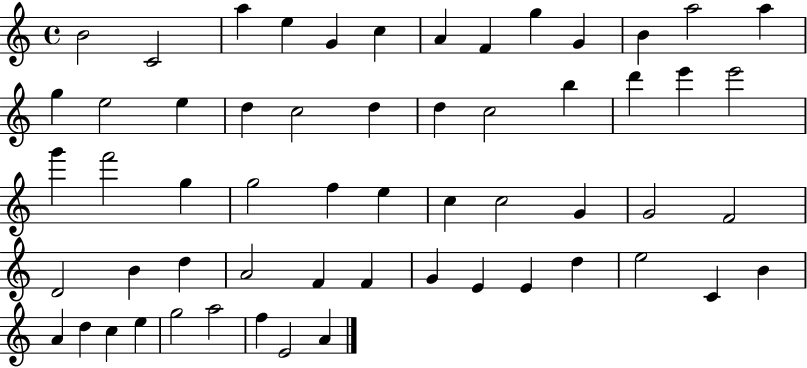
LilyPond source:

{
  \clef treble
  \time 4/4
  \defaultTimeSignature
  \key c \major
  b'2 c'2 | a''4 e''4 g'4 c''4 | a'4 f'4 g''4 g'4 | b'4 a''2 a''4 | \break g''4 e''2 e''4 | d''4 c''2 d''4 | d''4 c''2 b''4 | d'''4 e'''4 e'''2 | \break g'''4 f'''2 g''4 | g''2 f''4 e''4 | c''4 c''2 g'4 | g'2 f'2 | \break d'2 b'4 d''4 | a'2 f'4 f'4 | g'4 e'4 e'4 d''4 | e''2 c'4 b'4 | \break a'4 d''4 c''4 e''4 | g''2 a''2 | f''4 e'2 a'4 | \bar "|."
}